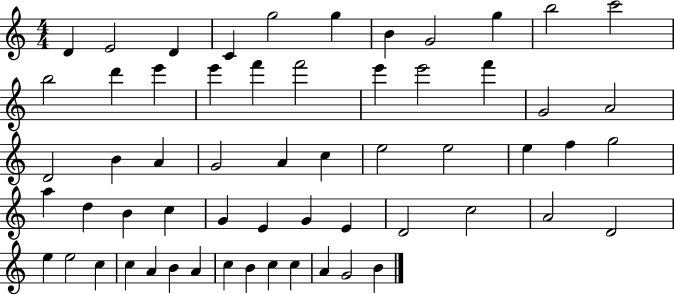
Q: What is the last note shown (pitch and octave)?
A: B4